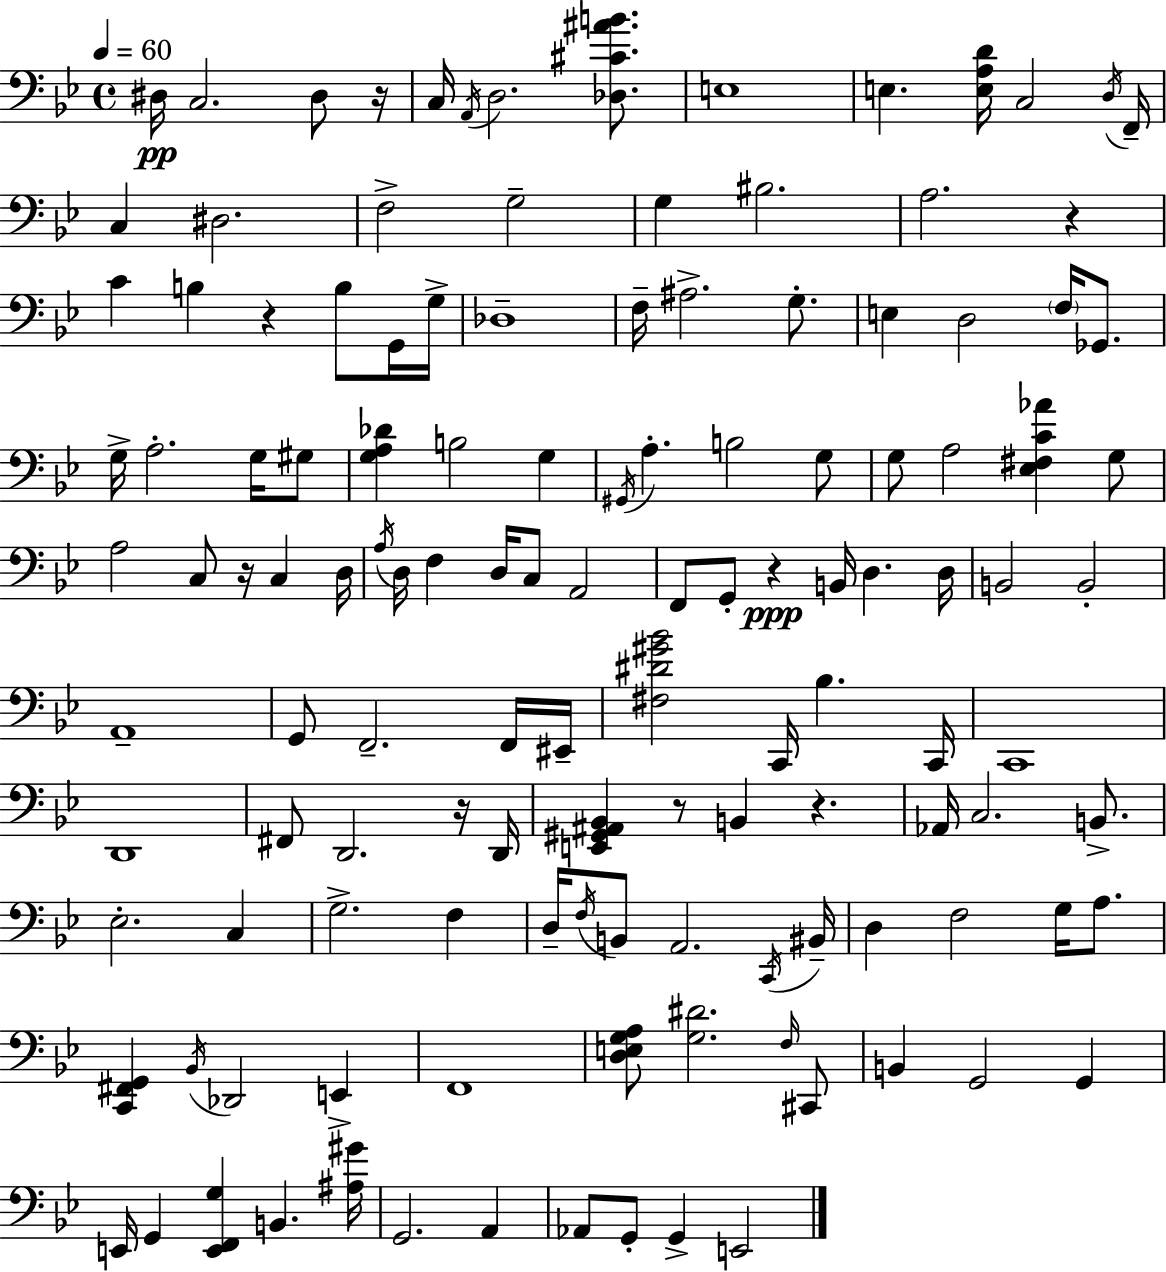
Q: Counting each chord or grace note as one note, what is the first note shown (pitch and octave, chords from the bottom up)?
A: D#3